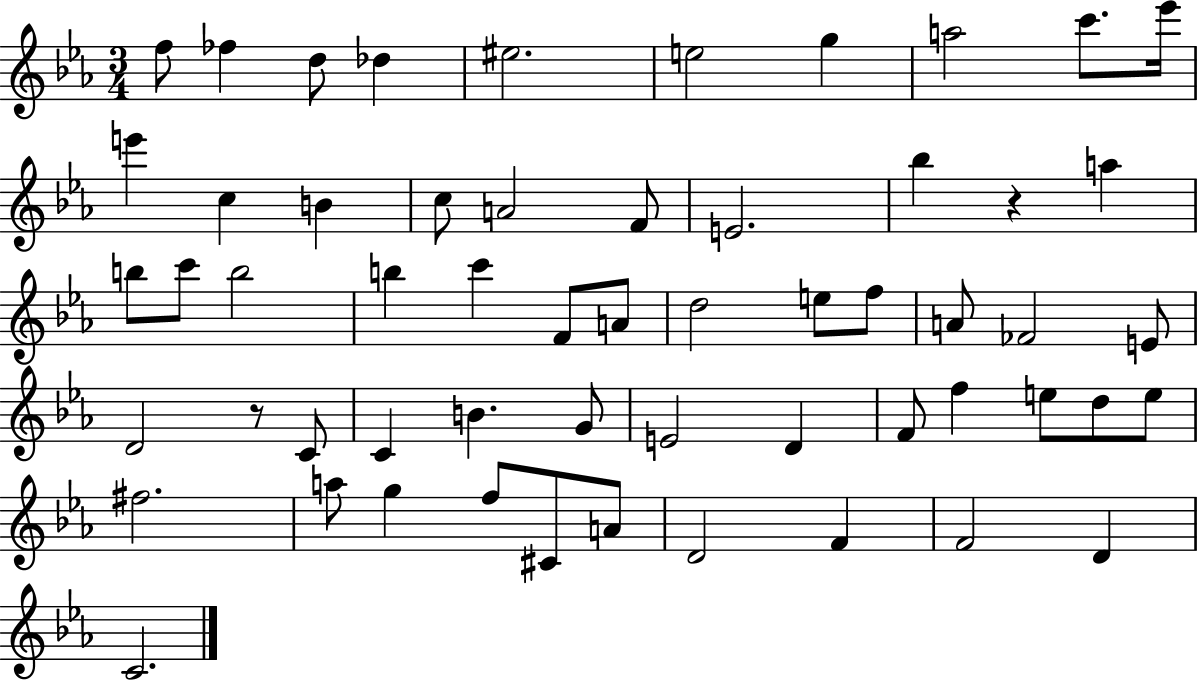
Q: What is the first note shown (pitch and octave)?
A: F5